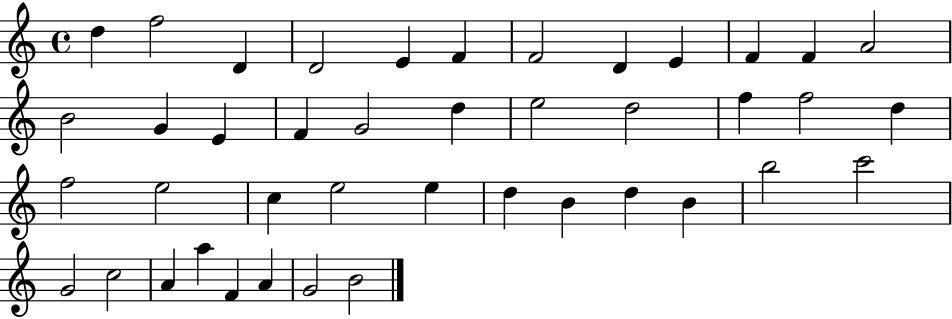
D5/q F5/h D4/q D4/h E4/q F4/q F4/h D4/q E4/q F4/q F4/q A4/h B4/h G4/q E4/q F4/q G4/h D5/q E5/h D5/h F5/q F5/h D5/q F5/h E5/h C5/q E5/h E5/q D5/q B4/q D5/q B4/q B5/h C6/h G4/h C5/h A4/q A5/q F4/q A4/q G4/h B4/h